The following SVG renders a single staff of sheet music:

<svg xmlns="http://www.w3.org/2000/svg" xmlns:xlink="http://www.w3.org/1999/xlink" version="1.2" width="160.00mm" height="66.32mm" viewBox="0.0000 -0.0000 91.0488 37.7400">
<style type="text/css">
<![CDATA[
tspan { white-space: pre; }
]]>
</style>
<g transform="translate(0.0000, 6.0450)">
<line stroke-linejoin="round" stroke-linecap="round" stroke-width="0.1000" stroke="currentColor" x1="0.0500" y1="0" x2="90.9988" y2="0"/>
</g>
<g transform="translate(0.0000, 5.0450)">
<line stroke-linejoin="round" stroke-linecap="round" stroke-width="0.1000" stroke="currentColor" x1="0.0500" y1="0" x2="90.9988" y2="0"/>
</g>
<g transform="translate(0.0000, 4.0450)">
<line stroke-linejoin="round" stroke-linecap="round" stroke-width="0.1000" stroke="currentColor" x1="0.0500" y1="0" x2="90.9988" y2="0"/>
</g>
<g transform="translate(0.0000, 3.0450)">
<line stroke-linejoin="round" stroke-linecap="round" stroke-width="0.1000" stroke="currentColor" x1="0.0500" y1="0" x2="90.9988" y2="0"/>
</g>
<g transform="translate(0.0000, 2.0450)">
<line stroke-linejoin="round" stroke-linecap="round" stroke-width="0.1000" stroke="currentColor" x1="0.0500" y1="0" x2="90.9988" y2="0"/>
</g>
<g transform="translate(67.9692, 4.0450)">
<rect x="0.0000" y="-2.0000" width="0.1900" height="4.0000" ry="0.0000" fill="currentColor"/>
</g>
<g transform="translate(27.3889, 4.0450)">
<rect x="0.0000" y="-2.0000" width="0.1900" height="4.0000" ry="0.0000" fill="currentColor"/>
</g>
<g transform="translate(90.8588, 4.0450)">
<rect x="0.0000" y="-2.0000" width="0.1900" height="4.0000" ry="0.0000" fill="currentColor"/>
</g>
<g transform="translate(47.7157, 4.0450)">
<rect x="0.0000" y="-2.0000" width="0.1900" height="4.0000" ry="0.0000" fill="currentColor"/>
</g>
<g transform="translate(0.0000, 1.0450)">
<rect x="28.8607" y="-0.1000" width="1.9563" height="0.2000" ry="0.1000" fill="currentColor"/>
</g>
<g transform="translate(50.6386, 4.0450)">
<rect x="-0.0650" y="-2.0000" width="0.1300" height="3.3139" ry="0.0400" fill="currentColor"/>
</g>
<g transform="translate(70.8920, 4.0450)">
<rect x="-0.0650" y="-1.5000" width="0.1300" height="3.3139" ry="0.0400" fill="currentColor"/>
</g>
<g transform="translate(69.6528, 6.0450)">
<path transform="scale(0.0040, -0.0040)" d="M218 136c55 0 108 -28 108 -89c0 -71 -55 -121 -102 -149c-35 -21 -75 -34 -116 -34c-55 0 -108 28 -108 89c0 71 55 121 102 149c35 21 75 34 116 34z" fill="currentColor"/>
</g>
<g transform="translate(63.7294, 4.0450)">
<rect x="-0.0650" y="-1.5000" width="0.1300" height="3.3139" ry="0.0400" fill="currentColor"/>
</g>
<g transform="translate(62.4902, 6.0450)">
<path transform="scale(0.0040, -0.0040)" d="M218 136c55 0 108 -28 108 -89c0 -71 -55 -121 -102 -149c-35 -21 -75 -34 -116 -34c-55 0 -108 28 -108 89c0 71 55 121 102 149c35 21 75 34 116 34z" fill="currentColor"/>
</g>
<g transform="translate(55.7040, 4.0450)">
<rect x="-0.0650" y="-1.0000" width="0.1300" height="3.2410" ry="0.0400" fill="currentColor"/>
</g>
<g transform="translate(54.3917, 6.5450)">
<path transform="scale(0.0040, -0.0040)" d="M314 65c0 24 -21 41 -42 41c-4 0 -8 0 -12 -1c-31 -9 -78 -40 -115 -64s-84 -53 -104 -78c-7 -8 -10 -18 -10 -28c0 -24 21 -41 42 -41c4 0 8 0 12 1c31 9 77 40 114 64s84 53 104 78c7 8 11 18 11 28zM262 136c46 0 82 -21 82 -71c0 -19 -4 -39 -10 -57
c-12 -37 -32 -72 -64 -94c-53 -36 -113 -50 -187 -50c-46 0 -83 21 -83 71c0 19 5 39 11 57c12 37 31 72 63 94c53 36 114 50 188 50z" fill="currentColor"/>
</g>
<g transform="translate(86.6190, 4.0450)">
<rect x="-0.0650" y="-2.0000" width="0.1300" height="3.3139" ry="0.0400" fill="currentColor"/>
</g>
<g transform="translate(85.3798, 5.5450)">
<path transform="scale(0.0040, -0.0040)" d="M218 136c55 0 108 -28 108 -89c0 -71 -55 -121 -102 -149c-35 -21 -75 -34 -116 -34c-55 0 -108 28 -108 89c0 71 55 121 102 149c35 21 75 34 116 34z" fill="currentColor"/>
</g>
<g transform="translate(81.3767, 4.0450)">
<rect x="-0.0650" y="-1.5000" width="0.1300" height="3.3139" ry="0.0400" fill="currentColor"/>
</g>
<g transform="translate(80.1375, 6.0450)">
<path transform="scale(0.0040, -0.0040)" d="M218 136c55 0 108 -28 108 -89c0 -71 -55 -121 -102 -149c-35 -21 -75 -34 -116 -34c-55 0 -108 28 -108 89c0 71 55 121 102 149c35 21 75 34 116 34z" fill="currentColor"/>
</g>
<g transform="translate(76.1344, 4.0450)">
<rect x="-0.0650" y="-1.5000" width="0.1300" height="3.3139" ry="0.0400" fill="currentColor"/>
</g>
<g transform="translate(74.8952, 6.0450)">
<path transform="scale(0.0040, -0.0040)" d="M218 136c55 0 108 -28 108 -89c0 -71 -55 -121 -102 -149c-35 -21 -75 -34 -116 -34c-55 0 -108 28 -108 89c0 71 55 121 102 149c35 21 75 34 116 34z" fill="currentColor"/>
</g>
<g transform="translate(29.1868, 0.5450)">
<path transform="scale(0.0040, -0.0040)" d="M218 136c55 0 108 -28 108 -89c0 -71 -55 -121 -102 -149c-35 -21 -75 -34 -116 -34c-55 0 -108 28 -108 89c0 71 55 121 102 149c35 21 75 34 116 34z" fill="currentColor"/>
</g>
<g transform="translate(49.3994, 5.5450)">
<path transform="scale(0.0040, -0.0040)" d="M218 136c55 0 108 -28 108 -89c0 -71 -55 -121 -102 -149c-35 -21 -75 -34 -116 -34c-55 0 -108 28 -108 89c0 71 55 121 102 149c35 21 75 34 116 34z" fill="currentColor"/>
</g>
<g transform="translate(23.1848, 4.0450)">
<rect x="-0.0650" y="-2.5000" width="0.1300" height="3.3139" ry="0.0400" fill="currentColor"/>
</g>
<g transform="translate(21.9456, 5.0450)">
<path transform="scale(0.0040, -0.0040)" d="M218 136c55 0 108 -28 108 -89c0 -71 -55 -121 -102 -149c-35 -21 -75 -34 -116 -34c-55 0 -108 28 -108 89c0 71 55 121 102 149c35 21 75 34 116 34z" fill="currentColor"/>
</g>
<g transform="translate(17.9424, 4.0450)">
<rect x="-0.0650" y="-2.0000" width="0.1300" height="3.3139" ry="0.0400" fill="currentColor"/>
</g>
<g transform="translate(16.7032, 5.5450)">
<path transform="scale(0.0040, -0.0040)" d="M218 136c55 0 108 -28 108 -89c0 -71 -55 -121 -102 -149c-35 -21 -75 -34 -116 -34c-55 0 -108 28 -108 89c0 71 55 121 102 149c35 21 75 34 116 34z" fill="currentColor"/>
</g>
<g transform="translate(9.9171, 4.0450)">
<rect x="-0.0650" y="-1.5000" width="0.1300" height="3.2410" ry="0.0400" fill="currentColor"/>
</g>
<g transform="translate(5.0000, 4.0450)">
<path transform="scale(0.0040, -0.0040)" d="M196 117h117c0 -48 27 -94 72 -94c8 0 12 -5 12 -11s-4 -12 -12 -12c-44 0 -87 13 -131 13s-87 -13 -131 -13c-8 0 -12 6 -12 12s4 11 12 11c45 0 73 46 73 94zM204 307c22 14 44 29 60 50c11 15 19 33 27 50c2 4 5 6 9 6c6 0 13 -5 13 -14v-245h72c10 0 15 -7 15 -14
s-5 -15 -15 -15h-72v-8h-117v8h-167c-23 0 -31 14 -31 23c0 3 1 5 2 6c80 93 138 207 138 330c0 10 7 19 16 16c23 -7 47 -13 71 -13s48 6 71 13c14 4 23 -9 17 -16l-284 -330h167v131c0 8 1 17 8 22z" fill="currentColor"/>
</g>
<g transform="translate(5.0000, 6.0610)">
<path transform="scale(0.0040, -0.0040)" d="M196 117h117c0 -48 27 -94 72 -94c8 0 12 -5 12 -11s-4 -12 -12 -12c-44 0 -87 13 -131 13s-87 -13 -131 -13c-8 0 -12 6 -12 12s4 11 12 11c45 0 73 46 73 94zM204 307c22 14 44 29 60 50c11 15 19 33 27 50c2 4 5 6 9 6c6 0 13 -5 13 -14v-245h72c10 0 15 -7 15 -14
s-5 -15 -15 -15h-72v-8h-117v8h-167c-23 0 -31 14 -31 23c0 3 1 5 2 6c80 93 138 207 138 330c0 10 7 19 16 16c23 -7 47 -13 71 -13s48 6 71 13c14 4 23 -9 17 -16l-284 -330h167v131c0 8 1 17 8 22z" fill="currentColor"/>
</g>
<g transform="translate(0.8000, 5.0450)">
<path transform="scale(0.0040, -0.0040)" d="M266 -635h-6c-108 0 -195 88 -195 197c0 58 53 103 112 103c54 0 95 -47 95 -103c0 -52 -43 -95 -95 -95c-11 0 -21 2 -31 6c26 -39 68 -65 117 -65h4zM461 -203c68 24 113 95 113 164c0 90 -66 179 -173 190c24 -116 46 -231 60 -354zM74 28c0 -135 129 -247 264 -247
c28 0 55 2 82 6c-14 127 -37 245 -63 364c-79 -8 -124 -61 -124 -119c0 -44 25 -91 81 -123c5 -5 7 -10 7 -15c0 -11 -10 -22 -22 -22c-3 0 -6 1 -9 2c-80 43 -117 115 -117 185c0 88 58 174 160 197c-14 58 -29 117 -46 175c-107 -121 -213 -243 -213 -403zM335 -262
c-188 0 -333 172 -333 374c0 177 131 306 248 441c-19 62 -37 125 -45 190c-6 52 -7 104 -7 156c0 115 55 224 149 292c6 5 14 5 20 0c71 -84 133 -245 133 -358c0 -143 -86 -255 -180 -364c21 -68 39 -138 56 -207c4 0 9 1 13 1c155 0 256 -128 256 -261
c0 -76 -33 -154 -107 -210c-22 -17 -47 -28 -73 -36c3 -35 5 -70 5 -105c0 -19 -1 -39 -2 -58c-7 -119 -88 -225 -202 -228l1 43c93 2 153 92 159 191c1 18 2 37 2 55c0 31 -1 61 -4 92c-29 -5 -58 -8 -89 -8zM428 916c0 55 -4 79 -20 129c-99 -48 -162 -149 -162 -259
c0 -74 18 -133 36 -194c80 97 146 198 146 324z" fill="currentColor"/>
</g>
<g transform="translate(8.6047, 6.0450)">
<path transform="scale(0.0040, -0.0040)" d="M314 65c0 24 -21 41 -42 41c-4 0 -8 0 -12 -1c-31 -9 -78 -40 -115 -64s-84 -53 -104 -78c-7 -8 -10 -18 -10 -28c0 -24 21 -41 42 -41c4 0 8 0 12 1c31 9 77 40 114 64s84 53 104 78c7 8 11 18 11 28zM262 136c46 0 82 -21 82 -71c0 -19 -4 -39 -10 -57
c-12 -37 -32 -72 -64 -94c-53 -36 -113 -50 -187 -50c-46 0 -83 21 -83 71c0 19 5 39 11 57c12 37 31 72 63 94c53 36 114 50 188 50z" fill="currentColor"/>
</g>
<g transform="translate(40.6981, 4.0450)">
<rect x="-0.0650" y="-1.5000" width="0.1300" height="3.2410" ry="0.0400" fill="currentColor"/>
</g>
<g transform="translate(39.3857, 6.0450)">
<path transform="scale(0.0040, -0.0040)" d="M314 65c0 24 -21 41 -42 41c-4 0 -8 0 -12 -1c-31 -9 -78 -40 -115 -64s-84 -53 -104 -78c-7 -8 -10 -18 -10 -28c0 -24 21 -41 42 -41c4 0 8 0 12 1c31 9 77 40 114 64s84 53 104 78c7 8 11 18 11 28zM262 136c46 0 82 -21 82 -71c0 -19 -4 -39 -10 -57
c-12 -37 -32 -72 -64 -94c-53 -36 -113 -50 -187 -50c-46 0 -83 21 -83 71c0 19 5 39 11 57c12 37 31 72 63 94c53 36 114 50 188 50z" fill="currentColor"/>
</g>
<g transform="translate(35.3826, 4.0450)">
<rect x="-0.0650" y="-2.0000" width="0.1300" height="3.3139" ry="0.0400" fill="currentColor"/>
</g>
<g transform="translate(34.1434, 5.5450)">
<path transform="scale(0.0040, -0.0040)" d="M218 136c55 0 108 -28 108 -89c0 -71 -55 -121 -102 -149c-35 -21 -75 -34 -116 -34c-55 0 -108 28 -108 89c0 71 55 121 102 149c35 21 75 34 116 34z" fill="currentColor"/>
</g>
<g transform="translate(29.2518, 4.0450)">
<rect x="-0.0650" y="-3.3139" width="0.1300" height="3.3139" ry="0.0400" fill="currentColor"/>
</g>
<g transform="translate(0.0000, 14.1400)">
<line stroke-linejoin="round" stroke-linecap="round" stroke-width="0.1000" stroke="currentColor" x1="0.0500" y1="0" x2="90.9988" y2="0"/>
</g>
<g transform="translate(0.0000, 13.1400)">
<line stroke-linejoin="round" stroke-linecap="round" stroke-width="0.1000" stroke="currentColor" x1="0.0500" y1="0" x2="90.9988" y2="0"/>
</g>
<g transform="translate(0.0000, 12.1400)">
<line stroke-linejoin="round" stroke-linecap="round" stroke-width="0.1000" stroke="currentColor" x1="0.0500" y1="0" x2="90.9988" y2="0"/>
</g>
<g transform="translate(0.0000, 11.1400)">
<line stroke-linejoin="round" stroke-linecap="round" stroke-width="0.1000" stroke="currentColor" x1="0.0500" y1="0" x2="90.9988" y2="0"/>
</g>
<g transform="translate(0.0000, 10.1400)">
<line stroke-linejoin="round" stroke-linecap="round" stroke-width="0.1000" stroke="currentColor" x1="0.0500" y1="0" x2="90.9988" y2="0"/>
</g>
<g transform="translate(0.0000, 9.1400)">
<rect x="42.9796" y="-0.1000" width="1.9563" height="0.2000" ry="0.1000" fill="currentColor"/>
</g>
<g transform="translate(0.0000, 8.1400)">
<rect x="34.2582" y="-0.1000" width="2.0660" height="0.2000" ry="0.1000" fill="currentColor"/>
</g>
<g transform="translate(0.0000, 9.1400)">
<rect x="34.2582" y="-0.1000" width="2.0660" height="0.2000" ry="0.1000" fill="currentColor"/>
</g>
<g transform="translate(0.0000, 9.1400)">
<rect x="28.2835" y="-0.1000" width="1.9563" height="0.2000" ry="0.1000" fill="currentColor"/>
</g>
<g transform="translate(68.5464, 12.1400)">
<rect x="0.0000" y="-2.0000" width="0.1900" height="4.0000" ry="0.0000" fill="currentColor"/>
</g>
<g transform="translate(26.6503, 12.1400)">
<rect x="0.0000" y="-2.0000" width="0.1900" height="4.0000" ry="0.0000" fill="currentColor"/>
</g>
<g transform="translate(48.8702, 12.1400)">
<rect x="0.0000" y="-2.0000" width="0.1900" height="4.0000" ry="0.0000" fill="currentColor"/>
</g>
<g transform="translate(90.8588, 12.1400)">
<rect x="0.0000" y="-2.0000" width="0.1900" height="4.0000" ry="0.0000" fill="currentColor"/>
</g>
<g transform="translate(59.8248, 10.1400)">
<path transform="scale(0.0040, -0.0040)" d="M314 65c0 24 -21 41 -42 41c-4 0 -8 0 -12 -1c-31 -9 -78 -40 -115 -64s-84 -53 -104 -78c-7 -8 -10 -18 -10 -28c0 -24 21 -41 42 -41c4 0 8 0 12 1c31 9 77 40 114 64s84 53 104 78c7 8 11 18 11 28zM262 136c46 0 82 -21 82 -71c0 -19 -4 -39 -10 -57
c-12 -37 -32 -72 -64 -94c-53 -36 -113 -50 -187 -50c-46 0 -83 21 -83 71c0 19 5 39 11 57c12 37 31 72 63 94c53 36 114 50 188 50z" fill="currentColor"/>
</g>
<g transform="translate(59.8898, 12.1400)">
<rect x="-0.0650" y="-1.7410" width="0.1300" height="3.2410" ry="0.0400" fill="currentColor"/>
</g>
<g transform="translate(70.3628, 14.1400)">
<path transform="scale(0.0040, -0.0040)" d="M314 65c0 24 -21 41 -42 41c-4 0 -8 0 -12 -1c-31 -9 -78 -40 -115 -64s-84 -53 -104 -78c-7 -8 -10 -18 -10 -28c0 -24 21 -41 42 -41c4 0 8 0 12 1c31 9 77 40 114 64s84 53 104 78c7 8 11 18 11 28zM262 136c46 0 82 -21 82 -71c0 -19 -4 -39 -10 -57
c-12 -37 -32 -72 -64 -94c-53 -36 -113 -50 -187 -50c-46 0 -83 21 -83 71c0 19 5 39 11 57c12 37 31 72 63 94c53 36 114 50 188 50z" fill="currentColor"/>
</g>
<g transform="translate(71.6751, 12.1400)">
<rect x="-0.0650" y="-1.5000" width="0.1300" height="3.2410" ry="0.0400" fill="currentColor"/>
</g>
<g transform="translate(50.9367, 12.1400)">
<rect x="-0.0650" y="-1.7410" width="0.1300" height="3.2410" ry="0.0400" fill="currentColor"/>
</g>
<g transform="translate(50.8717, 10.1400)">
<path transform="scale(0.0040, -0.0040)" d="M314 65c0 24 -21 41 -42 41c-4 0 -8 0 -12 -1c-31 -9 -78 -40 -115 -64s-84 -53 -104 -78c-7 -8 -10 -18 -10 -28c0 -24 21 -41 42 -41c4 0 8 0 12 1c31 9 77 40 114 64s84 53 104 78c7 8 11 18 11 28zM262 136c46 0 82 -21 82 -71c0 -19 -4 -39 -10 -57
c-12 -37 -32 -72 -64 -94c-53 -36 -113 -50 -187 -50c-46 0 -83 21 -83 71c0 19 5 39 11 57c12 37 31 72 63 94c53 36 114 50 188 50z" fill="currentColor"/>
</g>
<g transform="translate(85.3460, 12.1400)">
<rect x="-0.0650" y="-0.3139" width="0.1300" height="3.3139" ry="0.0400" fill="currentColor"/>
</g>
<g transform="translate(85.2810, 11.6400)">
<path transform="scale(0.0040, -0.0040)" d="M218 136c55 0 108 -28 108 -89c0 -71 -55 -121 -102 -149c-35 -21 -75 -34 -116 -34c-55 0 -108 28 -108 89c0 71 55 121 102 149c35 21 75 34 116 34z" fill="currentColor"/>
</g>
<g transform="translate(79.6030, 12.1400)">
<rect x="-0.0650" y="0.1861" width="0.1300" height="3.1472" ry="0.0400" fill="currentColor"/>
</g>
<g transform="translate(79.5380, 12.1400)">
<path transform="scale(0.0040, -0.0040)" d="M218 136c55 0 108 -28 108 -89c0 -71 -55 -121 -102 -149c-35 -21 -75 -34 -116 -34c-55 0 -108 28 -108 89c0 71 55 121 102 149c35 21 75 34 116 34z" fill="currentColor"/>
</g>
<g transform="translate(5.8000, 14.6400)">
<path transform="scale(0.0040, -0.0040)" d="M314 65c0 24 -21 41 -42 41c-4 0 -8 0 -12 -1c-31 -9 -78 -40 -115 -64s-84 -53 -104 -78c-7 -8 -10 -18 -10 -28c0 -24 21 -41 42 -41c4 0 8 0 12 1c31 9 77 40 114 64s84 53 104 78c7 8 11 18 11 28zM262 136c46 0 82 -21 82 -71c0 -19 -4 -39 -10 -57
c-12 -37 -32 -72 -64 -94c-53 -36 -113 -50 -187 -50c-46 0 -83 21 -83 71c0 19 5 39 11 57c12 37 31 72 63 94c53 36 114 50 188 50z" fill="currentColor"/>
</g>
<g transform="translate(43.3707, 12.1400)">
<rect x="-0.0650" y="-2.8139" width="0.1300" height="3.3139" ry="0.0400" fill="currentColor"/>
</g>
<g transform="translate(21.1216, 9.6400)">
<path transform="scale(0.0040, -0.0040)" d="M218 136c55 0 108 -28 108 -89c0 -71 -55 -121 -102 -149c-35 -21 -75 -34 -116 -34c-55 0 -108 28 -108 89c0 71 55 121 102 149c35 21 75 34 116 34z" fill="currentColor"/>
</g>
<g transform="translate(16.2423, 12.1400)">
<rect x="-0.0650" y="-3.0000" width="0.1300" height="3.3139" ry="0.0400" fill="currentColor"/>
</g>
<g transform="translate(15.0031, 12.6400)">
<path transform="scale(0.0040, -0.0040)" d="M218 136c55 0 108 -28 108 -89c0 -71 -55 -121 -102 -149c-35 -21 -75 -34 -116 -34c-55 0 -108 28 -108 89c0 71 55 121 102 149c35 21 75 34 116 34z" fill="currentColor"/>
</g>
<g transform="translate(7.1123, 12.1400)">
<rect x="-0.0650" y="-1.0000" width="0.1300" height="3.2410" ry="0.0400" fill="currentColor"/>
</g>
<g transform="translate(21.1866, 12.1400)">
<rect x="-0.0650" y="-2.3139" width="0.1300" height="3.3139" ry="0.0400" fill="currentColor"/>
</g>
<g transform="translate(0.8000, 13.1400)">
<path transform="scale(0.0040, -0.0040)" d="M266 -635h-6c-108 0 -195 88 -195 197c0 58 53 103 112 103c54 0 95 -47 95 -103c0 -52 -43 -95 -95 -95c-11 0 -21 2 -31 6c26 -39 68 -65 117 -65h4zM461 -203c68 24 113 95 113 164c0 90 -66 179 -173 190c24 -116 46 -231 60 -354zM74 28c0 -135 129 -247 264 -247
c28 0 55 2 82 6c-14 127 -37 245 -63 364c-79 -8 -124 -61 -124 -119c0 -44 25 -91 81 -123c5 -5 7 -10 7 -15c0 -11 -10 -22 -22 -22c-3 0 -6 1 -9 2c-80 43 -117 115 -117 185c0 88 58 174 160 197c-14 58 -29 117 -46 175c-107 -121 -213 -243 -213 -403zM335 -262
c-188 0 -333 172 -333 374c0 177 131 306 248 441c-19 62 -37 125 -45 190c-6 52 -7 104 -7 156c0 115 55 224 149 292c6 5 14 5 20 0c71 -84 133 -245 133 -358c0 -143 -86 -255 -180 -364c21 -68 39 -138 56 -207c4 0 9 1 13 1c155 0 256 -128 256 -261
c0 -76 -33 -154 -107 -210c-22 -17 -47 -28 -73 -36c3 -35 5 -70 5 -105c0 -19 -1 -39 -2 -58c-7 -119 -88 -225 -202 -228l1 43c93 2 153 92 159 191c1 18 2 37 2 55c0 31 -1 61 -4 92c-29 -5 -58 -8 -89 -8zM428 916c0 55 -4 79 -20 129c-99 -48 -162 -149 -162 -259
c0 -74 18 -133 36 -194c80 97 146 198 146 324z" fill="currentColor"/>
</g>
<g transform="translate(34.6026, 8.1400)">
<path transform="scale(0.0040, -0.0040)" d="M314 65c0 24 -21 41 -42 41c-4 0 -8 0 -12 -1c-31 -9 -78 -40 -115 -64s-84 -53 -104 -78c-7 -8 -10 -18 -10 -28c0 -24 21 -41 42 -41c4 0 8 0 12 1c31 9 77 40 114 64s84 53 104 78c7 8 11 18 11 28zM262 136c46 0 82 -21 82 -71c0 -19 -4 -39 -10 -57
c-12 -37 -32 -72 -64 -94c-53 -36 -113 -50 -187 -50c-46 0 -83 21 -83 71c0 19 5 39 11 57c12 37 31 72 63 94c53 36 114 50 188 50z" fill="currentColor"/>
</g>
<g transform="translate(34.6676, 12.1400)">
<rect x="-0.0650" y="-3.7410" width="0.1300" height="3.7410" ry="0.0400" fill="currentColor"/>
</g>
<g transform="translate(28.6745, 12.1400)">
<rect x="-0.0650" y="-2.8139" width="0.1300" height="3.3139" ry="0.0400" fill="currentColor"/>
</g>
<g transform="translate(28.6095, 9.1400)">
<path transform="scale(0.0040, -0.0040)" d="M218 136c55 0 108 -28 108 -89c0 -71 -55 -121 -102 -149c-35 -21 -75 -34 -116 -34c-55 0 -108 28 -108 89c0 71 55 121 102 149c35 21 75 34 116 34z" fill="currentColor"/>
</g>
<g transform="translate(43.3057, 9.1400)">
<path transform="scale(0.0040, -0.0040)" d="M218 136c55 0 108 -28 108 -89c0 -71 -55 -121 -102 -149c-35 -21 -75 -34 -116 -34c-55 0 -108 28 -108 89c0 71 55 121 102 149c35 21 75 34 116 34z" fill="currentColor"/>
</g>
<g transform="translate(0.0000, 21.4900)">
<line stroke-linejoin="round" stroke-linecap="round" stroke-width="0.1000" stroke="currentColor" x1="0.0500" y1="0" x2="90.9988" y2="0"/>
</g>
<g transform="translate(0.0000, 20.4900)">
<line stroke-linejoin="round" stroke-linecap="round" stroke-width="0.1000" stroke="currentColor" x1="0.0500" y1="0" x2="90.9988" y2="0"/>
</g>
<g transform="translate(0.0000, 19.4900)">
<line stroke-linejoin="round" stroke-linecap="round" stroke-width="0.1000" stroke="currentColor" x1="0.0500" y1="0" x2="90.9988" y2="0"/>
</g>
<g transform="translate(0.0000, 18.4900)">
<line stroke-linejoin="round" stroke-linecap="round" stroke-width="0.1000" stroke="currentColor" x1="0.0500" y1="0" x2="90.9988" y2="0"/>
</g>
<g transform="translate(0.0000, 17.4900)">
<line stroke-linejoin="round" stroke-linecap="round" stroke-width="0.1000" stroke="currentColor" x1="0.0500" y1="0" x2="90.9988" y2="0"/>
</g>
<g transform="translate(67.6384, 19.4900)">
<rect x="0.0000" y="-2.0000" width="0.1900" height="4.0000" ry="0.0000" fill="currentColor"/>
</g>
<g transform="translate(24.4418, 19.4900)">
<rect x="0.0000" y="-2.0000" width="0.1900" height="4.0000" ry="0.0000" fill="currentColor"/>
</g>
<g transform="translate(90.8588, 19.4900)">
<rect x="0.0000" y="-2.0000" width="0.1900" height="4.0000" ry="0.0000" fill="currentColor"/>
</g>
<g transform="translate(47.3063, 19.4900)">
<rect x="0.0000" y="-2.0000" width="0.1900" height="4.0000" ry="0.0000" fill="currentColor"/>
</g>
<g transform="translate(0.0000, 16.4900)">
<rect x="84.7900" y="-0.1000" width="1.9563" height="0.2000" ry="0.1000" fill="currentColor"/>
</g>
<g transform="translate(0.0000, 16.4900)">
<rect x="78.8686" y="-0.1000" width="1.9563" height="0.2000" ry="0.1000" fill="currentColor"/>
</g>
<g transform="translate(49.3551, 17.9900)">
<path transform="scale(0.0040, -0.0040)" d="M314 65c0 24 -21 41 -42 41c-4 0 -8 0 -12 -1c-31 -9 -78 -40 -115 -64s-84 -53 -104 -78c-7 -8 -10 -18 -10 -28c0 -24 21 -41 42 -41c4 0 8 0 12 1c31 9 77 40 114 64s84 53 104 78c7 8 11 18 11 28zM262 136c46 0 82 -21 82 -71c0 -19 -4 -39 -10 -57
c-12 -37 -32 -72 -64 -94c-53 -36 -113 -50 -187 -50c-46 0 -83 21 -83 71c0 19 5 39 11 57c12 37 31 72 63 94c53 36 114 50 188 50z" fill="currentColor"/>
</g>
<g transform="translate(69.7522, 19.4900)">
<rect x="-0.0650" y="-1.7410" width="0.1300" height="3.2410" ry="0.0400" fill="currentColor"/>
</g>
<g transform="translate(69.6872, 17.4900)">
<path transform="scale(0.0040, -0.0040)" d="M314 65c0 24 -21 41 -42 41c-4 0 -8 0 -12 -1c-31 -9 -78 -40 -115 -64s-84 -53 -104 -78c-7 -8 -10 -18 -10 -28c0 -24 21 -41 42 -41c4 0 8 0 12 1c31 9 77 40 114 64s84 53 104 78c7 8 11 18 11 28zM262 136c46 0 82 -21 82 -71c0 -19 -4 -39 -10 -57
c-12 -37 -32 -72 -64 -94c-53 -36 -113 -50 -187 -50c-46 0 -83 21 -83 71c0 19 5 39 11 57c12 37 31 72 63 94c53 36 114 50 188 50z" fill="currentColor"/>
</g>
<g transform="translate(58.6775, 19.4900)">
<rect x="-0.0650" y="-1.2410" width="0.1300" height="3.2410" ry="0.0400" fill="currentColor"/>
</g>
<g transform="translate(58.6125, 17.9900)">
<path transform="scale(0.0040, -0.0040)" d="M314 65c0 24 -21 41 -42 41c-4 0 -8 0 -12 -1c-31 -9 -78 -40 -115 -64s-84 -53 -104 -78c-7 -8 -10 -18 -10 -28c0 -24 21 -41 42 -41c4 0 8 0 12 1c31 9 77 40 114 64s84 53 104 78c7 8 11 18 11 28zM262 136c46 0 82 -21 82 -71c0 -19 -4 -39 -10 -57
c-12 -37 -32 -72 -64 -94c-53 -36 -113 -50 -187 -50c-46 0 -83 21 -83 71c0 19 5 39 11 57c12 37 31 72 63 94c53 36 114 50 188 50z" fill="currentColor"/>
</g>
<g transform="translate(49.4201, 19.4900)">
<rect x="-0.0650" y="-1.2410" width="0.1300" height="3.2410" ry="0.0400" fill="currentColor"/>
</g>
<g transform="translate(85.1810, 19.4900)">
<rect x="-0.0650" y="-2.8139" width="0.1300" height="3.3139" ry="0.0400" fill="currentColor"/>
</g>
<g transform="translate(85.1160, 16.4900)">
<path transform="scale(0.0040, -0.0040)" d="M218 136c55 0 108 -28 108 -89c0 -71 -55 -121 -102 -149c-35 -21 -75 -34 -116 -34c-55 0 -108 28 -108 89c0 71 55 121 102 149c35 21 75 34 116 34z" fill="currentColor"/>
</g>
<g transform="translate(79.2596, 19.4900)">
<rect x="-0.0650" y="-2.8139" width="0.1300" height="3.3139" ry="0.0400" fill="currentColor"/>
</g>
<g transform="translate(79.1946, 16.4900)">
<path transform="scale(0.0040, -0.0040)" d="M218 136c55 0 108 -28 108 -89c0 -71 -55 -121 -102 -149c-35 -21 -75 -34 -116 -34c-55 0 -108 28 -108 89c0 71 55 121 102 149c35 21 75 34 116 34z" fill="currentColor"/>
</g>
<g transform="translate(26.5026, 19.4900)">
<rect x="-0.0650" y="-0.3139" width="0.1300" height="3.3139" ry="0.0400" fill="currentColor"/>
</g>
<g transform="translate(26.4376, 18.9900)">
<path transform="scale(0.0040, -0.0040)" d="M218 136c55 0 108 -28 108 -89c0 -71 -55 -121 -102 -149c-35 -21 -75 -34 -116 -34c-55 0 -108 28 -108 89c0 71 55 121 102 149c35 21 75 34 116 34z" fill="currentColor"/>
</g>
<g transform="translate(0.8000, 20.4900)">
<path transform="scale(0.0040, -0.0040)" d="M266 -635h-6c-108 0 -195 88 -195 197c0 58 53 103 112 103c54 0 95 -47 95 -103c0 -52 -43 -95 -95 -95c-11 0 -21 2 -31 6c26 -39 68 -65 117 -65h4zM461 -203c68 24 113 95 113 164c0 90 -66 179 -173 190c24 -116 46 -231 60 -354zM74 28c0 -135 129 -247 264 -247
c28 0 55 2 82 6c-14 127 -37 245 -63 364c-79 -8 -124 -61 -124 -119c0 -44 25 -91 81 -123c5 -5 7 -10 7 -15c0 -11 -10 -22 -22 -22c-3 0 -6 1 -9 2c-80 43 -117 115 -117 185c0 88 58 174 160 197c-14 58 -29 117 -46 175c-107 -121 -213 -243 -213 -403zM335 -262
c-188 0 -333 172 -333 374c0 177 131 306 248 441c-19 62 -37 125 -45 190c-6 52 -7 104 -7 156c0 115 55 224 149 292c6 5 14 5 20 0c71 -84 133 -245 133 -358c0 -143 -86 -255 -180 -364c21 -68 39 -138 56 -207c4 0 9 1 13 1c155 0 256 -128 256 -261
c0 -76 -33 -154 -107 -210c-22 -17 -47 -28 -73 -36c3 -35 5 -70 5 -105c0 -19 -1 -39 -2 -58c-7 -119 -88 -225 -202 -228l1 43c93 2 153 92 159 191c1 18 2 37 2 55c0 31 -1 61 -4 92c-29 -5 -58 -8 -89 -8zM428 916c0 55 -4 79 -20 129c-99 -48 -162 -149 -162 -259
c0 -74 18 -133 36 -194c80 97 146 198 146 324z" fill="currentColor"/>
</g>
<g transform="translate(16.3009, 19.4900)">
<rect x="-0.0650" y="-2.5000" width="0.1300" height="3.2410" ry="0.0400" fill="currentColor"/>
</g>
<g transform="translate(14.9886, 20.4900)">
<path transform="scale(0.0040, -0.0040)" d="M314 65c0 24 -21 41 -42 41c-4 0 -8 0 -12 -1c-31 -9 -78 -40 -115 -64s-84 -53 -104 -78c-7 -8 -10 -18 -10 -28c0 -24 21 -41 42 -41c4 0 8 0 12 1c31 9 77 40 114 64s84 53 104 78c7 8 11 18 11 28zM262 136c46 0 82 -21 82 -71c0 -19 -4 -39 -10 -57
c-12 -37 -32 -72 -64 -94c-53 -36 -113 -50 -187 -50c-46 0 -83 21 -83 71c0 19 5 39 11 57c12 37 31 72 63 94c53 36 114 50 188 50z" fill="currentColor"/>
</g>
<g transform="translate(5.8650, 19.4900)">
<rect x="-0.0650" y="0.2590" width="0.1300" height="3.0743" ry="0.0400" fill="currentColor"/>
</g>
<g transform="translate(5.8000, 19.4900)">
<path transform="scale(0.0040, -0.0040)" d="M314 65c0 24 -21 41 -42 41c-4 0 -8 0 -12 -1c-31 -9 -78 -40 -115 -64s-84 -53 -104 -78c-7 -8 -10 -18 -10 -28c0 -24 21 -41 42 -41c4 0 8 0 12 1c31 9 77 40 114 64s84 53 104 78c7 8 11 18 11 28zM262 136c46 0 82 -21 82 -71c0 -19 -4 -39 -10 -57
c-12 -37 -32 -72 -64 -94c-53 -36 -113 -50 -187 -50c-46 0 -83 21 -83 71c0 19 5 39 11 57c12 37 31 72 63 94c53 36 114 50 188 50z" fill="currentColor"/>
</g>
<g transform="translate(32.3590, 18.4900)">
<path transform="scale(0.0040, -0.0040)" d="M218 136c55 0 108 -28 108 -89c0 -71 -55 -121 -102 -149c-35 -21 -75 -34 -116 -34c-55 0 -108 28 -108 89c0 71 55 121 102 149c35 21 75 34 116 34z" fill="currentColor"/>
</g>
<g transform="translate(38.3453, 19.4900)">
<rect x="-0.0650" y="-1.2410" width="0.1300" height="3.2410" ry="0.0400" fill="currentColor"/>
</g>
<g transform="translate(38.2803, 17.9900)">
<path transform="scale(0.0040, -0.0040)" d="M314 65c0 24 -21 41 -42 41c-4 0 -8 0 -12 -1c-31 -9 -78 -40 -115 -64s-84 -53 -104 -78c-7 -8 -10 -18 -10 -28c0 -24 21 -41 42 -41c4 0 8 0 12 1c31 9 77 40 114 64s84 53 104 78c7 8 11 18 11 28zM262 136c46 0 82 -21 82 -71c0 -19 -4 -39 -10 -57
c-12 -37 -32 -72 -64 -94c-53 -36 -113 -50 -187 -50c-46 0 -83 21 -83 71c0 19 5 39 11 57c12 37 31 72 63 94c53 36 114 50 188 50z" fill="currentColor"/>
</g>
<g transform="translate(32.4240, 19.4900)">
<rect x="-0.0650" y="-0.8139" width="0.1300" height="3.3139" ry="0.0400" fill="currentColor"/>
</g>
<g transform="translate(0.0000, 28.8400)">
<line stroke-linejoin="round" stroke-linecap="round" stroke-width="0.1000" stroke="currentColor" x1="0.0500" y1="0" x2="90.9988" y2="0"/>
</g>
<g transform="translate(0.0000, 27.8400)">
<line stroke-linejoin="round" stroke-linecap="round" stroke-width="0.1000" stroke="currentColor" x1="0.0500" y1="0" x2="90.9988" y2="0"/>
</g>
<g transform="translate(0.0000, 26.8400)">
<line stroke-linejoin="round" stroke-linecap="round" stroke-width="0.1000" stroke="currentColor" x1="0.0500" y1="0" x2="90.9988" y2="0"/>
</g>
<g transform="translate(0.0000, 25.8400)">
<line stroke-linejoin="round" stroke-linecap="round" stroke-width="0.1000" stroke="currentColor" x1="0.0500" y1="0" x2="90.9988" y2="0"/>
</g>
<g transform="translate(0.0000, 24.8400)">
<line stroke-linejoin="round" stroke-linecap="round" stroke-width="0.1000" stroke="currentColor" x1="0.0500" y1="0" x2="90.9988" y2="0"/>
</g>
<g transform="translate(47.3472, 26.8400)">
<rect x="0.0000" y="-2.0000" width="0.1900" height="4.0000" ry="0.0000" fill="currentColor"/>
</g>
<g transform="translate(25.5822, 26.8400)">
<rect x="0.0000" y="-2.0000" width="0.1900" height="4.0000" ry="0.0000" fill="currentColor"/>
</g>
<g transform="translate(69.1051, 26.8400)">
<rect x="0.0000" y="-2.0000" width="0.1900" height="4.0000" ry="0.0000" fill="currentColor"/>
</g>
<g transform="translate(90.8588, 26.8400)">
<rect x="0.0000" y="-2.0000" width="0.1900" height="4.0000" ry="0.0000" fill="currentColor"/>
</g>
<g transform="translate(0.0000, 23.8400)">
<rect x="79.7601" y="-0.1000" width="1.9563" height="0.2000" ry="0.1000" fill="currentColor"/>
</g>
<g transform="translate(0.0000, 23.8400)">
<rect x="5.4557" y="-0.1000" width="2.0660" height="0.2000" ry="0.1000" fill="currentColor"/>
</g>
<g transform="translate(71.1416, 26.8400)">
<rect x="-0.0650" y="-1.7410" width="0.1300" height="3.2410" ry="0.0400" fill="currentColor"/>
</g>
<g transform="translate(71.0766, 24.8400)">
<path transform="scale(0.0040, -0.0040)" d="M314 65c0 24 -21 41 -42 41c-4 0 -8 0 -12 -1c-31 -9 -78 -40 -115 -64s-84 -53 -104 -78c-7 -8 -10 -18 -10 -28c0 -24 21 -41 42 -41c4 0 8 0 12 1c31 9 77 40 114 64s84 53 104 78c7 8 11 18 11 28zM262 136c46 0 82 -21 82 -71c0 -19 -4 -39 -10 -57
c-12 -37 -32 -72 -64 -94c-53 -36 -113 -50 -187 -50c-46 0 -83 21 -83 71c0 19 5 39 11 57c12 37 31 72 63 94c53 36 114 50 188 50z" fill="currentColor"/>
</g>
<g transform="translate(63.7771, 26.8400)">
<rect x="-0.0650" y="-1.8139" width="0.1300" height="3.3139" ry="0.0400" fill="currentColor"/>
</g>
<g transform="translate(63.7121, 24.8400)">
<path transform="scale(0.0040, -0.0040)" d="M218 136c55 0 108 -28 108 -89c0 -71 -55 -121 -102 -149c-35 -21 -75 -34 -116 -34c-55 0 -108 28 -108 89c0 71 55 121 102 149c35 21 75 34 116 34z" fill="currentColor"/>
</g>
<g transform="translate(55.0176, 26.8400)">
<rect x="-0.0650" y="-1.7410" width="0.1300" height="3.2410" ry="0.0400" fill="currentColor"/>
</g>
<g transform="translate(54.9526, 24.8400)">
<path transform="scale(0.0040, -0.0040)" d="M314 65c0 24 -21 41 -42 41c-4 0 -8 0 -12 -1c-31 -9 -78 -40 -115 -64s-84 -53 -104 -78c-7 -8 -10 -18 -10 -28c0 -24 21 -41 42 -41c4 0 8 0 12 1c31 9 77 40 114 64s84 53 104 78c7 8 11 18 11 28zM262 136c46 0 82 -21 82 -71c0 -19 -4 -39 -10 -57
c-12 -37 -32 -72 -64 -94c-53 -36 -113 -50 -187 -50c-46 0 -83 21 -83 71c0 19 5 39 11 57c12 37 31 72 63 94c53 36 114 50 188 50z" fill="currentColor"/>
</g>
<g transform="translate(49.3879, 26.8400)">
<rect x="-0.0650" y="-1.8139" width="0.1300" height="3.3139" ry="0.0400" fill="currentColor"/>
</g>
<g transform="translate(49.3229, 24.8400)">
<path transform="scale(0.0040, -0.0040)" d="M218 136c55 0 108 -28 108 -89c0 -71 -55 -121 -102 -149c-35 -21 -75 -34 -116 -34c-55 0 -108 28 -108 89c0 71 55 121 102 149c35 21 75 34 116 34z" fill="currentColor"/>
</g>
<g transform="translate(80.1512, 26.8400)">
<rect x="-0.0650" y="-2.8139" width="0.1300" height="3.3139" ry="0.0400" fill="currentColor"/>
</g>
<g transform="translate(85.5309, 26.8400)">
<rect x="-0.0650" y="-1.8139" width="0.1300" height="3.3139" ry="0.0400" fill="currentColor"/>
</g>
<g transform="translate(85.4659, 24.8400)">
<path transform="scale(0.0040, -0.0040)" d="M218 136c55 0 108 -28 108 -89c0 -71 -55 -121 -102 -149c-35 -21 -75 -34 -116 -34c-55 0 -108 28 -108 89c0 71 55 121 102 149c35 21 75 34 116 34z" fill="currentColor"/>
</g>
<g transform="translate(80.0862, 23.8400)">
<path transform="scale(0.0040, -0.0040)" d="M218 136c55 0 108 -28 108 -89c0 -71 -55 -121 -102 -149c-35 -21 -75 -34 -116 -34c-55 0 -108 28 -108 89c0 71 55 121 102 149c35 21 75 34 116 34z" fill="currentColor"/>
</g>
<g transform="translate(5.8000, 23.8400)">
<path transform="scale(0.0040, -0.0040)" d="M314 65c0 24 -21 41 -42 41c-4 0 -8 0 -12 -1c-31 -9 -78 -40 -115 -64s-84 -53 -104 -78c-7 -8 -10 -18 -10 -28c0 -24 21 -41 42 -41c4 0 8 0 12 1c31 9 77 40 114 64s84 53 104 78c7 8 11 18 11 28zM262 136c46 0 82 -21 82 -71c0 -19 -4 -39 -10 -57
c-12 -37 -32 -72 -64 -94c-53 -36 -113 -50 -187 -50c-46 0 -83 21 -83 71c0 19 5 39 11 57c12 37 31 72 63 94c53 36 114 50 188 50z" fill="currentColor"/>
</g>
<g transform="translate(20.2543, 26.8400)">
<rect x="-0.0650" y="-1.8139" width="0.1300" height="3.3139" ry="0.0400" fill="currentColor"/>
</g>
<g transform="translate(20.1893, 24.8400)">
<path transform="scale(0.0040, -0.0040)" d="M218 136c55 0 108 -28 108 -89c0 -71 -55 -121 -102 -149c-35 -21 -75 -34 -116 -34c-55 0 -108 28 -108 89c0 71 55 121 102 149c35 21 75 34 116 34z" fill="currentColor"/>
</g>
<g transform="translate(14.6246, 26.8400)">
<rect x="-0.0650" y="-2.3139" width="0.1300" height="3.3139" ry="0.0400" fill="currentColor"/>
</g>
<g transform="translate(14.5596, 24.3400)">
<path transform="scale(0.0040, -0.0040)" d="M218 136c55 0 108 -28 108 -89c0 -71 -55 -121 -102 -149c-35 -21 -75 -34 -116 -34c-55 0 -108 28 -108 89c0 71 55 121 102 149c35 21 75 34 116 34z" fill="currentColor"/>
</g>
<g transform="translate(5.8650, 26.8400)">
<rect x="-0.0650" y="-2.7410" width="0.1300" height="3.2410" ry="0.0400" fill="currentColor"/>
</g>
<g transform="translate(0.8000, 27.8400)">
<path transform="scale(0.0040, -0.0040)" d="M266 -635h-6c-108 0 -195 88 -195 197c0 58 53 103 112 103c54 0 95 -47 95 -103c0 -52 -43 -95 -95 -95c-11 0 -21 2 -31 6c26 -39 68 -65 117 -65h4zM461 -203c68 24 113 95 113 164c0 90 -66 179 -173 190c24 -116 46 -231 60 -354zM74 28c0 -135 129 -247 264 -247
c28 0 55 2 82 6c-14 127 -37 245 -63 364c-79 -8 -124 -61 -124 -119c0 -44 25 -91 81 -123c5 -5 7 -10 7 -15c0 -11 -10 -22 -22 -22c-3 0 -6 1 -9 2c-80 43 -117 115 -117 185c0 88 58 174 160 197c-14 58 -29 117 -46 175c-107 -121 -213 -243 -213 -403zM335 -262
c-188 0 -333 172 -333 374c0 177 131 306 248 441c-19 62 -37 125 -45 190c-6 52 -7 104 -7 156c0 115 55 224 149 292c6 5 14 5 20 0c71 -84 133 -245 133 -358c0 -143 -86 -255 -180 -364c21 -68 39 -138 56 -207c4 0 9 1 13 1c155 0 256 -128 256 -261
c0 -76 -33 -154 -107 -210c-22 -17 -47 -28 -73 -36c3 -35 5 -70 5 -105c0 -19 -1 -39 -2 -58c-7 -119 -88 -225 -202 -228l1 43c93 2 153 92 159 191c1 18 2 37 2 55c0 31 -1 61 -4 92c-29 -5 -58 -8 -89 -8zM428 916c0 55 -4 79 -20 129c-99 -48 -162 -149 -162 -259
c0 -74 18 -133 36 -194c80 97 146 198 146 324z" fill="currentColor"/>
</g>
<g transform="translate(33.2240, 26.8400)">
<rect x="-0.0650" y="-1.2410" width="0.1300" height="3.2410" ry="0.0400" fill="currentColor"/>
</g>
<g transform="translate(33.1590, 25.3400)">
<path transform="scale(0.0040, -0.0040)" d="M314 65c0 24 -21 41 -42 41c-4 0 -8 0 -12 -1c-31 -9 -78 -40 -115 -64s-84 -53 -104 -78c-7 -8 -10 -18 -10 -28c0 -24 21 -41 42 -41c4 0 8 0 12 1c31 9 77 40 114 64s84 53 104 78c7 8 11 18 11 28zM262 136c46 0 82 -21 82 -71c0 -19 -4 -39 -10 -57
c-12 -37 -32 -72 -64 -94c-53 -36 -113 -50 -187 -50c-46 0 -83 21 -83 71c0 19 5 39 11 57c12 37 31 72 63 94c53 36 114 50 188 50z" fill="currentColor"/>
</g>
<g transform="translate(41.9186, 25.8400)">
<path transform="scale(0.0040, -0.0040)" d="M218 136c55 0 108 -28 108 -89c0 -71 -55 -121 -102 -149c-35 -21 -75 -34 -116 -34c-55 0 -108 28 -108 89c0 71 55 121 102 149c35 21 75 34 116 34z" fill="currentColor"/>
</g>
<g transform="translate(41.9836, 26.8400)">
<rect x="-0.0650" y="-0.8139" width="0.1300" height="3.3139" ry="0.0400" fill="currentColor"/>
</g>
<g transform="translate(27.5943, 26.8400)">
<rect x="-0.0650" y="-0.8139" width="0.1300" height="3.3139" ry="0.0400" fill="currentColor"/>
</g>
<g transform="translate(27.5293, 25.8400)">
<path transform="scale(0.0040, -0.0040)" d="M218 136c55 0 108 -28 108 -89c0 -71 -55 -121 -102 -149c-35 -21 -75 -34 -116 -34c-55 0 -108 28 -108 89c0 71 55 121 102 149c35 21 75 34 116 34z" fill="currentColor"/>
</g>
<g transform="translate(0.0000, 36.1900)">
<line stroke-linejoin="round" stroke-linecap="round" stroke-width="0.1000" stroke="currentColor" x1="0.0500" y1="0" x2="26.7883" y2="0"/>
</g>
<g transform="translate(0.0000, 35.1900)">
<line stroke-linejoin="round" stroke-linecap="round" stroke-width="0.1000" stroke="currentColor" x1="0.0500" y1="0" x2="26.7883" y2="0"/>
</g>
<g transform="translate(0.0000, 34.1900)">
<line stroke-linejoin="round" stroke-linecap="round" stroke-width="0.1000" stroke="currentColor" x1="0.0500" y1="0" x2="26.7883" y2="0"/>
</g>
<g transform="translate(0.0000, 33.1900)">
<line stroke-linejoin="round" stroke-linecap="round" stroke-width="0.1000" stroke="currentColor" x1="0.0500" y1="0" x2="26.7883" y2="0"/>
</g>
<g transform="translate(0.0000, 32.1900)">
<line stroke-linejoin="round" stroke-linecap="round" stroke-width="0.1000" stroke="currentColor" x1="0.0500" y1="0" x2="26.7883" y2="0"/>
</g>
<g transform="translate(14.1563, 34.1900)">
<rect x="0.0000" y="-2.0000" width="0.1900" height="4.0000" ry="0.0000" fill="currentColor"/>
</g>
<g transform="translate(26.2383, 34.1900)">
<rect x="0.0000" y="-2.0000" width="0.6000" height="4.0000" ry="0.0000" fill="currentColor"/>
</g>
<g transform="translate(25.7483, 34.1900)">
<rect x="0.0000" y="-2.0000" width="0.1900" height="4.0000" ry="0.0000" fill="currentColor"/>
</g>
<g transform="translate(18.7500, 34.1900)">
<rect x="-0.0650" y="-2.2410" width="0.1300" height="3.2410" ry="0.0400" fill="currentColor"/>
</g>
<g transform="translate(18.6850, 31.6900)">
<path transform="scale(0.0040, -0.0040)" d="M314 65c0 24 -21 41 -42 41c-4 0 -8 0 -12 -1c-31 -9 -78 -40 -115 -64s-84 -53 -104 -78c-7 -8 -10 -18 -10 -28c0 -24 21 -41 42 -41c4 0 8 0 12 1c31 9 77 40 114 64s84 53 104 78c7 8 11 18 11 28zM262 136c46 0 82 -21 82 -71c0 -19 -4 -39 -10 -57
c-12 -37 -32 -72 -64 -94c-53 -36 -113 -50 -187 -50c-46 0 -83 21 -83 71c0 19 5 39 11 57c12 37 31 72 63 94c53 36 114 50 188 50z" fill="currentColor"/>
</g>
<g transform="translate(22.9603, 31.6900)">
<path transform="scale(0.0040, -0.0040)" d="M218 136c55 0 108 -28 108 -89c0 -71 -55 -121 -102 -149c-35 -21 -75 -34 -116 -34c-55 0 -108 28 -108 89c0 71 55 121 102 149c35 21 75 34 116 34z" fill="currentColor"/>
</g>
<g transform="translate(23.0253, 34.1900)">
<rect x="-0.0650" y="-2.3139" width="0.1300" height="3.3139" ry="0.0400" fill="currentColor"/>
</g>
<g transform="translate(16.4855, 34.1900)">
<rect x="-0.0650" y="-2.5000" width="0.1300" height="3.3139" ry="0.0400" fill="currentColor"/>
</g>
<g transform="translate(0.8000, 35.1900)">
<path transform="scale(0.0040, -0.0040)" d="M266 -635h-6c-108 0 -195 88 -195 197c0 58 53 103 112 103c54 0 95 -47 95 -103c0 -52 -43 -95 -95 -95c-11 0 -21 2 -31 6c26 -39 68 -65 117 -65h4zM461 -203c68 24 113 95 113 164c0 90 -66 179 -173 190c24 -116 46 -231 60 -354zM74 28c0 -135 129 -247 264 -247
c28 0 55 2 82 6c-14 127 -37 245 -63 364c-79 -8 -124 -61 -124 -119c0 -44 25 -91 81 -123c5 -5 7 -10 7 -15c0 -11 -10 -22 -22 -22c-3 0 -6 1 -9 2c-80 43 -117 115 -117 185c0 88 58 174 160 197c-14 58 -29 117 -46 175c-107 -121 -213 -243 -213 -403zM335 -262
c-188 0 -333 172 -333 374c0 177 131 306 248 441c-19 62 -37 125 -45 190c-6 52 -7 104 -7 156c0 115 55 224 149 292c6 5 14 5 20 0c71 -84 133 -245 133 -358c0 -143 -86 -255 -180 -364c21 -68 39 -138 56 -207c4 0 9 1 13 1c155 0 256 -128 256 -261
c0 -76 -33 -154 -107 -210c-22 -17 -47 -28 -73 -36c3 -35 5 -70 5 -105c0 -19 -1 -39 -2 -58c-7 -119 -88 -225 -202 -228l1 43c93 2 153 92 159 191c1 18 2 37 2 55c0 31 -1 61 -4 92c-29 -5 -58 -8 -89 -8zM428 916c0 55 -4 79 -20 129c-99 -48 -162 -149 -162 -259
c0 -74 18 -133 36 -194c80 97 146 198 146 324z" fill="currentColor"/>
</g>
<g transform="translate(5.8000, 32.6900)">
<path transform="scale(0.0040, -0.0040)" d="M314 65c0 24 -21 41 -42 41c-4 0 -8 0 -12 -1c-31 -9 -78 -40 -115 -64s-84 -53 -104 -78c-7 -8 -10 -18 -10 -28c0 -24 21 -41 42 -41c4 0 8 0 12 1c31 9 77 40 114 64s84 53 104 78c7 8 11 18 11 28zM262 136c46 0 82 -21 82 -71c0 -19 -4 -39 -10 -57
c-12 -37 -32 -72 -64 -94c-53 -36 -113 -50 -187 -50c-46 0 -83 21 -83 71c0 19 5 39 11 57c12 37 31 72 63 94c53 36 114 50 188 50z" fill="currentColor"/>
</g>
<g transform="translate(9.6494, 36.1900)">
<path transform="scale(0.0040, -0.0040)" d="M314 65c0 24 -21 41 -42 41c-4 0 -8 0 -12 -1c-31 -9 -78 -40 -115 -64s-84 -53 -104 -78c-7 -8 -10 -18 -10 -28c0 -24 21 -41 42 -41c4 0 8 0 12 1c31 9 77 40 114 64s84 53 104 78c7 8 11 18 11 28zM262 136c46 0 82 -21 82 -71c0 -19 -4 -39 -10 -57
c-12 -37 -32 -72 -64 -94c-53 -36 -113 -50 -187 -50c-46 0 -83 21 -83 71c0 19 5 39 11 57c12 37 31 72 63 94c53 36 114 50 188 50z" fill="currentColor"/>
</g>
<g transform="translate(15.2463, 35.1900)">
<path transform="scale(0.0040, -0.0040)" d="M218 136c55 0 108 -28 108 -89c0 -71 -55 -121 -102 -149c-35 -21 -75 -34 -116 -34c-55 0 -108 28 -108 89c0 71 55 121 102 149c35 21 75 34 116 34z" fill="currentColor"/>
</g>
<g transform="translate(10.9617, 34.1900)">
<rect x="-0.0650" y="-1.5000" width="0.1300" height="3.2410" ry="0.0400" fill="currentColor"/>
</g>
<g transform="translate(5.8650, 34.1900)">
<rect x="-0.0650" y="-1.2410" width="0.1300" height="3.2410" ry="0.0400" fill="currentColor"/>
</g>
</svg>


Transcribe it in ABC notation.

X:1
T:
M:4/4
L:1/8
K:C
E4 F2 G2 | b2 F2 E4 | F2 D4 E2 | E2 E2 E2 F2 |
D4 A2 g2 | a2 c'4 a2 | f4 f4 | E4 B2 c2 |
B4 G4 | c2 d2 e4 | e4 e4 | f4 a2 a2 |
a4 g2 f2 | d2 e4 d2 | f2 f4 f2 | f4 a2 f2 |
e4 E4 | G2 g4 g2 |]